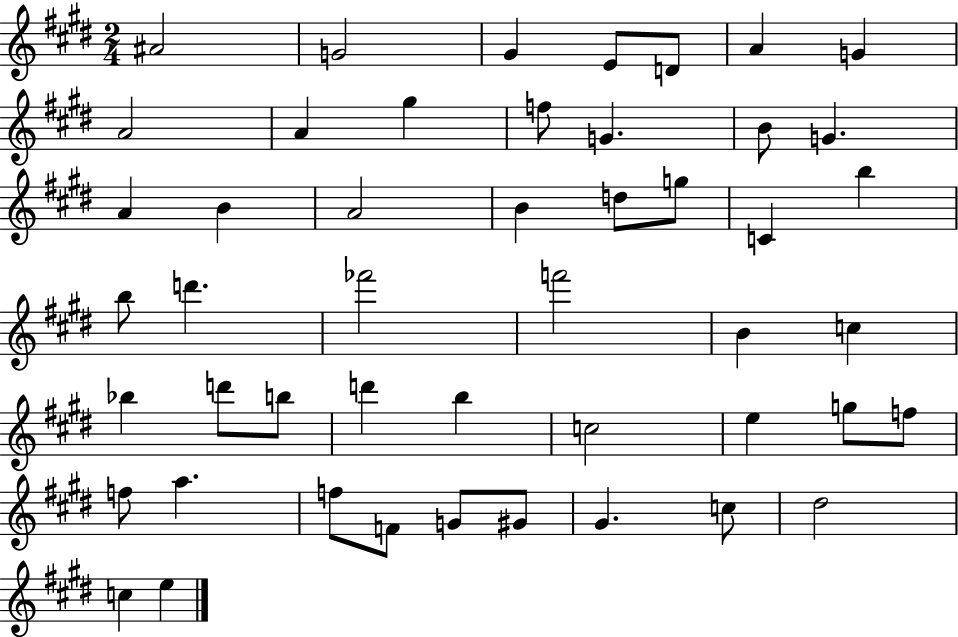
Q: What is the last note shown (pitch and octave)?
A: E5